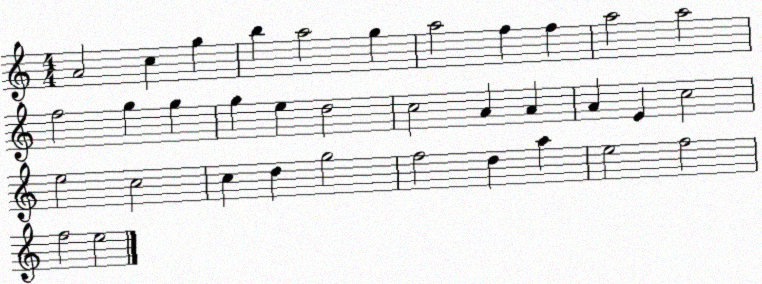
X:1
T:
M:4/4
L:1/8
K:C
A4 c2 g2 | b2 a4 g2 | a4 f2 f2 | a4 a4 |
f4 g2 g2 | g2 e2 d4 | c4 A2 A2 | A2 E2 c4 |
e4 c4 | c2 d2 g4 | f4 d2 a2 | e4 f4 |
f4 e4 |]